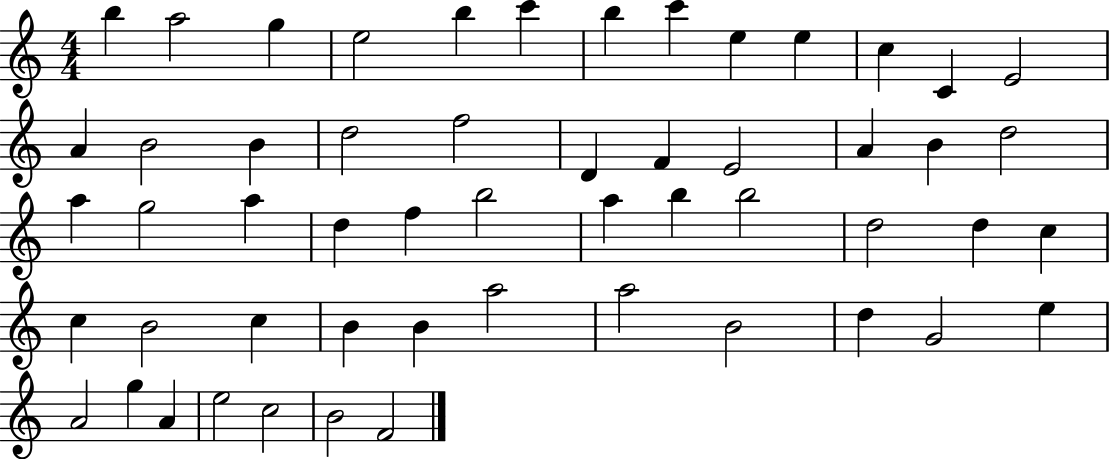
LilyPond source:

{
  \clef treble
  \numericTimeSignature
  \time 4/4
  \key c \major
  b''4 a''2 g''4 | e''2 b''4 c'''4 | b''4 c'''4 e''4 e''4 | c''4 c'4 e'2 | \break a'4 b'2 b'4 | d''2 f''2 | d'4 f'4 e'2 | a'4 b'4 d''2 | \break a''4 g''2 a''4 | d''4 f''4 b''2 | a''4 b''4 b''2 | d''2 d''4 c''4 | \break c''4 b'2 c''4 | b'4 b'4 a''2 | a''2 b'2 | d''4 g'2 e''4 | \break a'2 g''4 a'4 | e''2 c''2 | b'2 f'2 | \bar "|."
}